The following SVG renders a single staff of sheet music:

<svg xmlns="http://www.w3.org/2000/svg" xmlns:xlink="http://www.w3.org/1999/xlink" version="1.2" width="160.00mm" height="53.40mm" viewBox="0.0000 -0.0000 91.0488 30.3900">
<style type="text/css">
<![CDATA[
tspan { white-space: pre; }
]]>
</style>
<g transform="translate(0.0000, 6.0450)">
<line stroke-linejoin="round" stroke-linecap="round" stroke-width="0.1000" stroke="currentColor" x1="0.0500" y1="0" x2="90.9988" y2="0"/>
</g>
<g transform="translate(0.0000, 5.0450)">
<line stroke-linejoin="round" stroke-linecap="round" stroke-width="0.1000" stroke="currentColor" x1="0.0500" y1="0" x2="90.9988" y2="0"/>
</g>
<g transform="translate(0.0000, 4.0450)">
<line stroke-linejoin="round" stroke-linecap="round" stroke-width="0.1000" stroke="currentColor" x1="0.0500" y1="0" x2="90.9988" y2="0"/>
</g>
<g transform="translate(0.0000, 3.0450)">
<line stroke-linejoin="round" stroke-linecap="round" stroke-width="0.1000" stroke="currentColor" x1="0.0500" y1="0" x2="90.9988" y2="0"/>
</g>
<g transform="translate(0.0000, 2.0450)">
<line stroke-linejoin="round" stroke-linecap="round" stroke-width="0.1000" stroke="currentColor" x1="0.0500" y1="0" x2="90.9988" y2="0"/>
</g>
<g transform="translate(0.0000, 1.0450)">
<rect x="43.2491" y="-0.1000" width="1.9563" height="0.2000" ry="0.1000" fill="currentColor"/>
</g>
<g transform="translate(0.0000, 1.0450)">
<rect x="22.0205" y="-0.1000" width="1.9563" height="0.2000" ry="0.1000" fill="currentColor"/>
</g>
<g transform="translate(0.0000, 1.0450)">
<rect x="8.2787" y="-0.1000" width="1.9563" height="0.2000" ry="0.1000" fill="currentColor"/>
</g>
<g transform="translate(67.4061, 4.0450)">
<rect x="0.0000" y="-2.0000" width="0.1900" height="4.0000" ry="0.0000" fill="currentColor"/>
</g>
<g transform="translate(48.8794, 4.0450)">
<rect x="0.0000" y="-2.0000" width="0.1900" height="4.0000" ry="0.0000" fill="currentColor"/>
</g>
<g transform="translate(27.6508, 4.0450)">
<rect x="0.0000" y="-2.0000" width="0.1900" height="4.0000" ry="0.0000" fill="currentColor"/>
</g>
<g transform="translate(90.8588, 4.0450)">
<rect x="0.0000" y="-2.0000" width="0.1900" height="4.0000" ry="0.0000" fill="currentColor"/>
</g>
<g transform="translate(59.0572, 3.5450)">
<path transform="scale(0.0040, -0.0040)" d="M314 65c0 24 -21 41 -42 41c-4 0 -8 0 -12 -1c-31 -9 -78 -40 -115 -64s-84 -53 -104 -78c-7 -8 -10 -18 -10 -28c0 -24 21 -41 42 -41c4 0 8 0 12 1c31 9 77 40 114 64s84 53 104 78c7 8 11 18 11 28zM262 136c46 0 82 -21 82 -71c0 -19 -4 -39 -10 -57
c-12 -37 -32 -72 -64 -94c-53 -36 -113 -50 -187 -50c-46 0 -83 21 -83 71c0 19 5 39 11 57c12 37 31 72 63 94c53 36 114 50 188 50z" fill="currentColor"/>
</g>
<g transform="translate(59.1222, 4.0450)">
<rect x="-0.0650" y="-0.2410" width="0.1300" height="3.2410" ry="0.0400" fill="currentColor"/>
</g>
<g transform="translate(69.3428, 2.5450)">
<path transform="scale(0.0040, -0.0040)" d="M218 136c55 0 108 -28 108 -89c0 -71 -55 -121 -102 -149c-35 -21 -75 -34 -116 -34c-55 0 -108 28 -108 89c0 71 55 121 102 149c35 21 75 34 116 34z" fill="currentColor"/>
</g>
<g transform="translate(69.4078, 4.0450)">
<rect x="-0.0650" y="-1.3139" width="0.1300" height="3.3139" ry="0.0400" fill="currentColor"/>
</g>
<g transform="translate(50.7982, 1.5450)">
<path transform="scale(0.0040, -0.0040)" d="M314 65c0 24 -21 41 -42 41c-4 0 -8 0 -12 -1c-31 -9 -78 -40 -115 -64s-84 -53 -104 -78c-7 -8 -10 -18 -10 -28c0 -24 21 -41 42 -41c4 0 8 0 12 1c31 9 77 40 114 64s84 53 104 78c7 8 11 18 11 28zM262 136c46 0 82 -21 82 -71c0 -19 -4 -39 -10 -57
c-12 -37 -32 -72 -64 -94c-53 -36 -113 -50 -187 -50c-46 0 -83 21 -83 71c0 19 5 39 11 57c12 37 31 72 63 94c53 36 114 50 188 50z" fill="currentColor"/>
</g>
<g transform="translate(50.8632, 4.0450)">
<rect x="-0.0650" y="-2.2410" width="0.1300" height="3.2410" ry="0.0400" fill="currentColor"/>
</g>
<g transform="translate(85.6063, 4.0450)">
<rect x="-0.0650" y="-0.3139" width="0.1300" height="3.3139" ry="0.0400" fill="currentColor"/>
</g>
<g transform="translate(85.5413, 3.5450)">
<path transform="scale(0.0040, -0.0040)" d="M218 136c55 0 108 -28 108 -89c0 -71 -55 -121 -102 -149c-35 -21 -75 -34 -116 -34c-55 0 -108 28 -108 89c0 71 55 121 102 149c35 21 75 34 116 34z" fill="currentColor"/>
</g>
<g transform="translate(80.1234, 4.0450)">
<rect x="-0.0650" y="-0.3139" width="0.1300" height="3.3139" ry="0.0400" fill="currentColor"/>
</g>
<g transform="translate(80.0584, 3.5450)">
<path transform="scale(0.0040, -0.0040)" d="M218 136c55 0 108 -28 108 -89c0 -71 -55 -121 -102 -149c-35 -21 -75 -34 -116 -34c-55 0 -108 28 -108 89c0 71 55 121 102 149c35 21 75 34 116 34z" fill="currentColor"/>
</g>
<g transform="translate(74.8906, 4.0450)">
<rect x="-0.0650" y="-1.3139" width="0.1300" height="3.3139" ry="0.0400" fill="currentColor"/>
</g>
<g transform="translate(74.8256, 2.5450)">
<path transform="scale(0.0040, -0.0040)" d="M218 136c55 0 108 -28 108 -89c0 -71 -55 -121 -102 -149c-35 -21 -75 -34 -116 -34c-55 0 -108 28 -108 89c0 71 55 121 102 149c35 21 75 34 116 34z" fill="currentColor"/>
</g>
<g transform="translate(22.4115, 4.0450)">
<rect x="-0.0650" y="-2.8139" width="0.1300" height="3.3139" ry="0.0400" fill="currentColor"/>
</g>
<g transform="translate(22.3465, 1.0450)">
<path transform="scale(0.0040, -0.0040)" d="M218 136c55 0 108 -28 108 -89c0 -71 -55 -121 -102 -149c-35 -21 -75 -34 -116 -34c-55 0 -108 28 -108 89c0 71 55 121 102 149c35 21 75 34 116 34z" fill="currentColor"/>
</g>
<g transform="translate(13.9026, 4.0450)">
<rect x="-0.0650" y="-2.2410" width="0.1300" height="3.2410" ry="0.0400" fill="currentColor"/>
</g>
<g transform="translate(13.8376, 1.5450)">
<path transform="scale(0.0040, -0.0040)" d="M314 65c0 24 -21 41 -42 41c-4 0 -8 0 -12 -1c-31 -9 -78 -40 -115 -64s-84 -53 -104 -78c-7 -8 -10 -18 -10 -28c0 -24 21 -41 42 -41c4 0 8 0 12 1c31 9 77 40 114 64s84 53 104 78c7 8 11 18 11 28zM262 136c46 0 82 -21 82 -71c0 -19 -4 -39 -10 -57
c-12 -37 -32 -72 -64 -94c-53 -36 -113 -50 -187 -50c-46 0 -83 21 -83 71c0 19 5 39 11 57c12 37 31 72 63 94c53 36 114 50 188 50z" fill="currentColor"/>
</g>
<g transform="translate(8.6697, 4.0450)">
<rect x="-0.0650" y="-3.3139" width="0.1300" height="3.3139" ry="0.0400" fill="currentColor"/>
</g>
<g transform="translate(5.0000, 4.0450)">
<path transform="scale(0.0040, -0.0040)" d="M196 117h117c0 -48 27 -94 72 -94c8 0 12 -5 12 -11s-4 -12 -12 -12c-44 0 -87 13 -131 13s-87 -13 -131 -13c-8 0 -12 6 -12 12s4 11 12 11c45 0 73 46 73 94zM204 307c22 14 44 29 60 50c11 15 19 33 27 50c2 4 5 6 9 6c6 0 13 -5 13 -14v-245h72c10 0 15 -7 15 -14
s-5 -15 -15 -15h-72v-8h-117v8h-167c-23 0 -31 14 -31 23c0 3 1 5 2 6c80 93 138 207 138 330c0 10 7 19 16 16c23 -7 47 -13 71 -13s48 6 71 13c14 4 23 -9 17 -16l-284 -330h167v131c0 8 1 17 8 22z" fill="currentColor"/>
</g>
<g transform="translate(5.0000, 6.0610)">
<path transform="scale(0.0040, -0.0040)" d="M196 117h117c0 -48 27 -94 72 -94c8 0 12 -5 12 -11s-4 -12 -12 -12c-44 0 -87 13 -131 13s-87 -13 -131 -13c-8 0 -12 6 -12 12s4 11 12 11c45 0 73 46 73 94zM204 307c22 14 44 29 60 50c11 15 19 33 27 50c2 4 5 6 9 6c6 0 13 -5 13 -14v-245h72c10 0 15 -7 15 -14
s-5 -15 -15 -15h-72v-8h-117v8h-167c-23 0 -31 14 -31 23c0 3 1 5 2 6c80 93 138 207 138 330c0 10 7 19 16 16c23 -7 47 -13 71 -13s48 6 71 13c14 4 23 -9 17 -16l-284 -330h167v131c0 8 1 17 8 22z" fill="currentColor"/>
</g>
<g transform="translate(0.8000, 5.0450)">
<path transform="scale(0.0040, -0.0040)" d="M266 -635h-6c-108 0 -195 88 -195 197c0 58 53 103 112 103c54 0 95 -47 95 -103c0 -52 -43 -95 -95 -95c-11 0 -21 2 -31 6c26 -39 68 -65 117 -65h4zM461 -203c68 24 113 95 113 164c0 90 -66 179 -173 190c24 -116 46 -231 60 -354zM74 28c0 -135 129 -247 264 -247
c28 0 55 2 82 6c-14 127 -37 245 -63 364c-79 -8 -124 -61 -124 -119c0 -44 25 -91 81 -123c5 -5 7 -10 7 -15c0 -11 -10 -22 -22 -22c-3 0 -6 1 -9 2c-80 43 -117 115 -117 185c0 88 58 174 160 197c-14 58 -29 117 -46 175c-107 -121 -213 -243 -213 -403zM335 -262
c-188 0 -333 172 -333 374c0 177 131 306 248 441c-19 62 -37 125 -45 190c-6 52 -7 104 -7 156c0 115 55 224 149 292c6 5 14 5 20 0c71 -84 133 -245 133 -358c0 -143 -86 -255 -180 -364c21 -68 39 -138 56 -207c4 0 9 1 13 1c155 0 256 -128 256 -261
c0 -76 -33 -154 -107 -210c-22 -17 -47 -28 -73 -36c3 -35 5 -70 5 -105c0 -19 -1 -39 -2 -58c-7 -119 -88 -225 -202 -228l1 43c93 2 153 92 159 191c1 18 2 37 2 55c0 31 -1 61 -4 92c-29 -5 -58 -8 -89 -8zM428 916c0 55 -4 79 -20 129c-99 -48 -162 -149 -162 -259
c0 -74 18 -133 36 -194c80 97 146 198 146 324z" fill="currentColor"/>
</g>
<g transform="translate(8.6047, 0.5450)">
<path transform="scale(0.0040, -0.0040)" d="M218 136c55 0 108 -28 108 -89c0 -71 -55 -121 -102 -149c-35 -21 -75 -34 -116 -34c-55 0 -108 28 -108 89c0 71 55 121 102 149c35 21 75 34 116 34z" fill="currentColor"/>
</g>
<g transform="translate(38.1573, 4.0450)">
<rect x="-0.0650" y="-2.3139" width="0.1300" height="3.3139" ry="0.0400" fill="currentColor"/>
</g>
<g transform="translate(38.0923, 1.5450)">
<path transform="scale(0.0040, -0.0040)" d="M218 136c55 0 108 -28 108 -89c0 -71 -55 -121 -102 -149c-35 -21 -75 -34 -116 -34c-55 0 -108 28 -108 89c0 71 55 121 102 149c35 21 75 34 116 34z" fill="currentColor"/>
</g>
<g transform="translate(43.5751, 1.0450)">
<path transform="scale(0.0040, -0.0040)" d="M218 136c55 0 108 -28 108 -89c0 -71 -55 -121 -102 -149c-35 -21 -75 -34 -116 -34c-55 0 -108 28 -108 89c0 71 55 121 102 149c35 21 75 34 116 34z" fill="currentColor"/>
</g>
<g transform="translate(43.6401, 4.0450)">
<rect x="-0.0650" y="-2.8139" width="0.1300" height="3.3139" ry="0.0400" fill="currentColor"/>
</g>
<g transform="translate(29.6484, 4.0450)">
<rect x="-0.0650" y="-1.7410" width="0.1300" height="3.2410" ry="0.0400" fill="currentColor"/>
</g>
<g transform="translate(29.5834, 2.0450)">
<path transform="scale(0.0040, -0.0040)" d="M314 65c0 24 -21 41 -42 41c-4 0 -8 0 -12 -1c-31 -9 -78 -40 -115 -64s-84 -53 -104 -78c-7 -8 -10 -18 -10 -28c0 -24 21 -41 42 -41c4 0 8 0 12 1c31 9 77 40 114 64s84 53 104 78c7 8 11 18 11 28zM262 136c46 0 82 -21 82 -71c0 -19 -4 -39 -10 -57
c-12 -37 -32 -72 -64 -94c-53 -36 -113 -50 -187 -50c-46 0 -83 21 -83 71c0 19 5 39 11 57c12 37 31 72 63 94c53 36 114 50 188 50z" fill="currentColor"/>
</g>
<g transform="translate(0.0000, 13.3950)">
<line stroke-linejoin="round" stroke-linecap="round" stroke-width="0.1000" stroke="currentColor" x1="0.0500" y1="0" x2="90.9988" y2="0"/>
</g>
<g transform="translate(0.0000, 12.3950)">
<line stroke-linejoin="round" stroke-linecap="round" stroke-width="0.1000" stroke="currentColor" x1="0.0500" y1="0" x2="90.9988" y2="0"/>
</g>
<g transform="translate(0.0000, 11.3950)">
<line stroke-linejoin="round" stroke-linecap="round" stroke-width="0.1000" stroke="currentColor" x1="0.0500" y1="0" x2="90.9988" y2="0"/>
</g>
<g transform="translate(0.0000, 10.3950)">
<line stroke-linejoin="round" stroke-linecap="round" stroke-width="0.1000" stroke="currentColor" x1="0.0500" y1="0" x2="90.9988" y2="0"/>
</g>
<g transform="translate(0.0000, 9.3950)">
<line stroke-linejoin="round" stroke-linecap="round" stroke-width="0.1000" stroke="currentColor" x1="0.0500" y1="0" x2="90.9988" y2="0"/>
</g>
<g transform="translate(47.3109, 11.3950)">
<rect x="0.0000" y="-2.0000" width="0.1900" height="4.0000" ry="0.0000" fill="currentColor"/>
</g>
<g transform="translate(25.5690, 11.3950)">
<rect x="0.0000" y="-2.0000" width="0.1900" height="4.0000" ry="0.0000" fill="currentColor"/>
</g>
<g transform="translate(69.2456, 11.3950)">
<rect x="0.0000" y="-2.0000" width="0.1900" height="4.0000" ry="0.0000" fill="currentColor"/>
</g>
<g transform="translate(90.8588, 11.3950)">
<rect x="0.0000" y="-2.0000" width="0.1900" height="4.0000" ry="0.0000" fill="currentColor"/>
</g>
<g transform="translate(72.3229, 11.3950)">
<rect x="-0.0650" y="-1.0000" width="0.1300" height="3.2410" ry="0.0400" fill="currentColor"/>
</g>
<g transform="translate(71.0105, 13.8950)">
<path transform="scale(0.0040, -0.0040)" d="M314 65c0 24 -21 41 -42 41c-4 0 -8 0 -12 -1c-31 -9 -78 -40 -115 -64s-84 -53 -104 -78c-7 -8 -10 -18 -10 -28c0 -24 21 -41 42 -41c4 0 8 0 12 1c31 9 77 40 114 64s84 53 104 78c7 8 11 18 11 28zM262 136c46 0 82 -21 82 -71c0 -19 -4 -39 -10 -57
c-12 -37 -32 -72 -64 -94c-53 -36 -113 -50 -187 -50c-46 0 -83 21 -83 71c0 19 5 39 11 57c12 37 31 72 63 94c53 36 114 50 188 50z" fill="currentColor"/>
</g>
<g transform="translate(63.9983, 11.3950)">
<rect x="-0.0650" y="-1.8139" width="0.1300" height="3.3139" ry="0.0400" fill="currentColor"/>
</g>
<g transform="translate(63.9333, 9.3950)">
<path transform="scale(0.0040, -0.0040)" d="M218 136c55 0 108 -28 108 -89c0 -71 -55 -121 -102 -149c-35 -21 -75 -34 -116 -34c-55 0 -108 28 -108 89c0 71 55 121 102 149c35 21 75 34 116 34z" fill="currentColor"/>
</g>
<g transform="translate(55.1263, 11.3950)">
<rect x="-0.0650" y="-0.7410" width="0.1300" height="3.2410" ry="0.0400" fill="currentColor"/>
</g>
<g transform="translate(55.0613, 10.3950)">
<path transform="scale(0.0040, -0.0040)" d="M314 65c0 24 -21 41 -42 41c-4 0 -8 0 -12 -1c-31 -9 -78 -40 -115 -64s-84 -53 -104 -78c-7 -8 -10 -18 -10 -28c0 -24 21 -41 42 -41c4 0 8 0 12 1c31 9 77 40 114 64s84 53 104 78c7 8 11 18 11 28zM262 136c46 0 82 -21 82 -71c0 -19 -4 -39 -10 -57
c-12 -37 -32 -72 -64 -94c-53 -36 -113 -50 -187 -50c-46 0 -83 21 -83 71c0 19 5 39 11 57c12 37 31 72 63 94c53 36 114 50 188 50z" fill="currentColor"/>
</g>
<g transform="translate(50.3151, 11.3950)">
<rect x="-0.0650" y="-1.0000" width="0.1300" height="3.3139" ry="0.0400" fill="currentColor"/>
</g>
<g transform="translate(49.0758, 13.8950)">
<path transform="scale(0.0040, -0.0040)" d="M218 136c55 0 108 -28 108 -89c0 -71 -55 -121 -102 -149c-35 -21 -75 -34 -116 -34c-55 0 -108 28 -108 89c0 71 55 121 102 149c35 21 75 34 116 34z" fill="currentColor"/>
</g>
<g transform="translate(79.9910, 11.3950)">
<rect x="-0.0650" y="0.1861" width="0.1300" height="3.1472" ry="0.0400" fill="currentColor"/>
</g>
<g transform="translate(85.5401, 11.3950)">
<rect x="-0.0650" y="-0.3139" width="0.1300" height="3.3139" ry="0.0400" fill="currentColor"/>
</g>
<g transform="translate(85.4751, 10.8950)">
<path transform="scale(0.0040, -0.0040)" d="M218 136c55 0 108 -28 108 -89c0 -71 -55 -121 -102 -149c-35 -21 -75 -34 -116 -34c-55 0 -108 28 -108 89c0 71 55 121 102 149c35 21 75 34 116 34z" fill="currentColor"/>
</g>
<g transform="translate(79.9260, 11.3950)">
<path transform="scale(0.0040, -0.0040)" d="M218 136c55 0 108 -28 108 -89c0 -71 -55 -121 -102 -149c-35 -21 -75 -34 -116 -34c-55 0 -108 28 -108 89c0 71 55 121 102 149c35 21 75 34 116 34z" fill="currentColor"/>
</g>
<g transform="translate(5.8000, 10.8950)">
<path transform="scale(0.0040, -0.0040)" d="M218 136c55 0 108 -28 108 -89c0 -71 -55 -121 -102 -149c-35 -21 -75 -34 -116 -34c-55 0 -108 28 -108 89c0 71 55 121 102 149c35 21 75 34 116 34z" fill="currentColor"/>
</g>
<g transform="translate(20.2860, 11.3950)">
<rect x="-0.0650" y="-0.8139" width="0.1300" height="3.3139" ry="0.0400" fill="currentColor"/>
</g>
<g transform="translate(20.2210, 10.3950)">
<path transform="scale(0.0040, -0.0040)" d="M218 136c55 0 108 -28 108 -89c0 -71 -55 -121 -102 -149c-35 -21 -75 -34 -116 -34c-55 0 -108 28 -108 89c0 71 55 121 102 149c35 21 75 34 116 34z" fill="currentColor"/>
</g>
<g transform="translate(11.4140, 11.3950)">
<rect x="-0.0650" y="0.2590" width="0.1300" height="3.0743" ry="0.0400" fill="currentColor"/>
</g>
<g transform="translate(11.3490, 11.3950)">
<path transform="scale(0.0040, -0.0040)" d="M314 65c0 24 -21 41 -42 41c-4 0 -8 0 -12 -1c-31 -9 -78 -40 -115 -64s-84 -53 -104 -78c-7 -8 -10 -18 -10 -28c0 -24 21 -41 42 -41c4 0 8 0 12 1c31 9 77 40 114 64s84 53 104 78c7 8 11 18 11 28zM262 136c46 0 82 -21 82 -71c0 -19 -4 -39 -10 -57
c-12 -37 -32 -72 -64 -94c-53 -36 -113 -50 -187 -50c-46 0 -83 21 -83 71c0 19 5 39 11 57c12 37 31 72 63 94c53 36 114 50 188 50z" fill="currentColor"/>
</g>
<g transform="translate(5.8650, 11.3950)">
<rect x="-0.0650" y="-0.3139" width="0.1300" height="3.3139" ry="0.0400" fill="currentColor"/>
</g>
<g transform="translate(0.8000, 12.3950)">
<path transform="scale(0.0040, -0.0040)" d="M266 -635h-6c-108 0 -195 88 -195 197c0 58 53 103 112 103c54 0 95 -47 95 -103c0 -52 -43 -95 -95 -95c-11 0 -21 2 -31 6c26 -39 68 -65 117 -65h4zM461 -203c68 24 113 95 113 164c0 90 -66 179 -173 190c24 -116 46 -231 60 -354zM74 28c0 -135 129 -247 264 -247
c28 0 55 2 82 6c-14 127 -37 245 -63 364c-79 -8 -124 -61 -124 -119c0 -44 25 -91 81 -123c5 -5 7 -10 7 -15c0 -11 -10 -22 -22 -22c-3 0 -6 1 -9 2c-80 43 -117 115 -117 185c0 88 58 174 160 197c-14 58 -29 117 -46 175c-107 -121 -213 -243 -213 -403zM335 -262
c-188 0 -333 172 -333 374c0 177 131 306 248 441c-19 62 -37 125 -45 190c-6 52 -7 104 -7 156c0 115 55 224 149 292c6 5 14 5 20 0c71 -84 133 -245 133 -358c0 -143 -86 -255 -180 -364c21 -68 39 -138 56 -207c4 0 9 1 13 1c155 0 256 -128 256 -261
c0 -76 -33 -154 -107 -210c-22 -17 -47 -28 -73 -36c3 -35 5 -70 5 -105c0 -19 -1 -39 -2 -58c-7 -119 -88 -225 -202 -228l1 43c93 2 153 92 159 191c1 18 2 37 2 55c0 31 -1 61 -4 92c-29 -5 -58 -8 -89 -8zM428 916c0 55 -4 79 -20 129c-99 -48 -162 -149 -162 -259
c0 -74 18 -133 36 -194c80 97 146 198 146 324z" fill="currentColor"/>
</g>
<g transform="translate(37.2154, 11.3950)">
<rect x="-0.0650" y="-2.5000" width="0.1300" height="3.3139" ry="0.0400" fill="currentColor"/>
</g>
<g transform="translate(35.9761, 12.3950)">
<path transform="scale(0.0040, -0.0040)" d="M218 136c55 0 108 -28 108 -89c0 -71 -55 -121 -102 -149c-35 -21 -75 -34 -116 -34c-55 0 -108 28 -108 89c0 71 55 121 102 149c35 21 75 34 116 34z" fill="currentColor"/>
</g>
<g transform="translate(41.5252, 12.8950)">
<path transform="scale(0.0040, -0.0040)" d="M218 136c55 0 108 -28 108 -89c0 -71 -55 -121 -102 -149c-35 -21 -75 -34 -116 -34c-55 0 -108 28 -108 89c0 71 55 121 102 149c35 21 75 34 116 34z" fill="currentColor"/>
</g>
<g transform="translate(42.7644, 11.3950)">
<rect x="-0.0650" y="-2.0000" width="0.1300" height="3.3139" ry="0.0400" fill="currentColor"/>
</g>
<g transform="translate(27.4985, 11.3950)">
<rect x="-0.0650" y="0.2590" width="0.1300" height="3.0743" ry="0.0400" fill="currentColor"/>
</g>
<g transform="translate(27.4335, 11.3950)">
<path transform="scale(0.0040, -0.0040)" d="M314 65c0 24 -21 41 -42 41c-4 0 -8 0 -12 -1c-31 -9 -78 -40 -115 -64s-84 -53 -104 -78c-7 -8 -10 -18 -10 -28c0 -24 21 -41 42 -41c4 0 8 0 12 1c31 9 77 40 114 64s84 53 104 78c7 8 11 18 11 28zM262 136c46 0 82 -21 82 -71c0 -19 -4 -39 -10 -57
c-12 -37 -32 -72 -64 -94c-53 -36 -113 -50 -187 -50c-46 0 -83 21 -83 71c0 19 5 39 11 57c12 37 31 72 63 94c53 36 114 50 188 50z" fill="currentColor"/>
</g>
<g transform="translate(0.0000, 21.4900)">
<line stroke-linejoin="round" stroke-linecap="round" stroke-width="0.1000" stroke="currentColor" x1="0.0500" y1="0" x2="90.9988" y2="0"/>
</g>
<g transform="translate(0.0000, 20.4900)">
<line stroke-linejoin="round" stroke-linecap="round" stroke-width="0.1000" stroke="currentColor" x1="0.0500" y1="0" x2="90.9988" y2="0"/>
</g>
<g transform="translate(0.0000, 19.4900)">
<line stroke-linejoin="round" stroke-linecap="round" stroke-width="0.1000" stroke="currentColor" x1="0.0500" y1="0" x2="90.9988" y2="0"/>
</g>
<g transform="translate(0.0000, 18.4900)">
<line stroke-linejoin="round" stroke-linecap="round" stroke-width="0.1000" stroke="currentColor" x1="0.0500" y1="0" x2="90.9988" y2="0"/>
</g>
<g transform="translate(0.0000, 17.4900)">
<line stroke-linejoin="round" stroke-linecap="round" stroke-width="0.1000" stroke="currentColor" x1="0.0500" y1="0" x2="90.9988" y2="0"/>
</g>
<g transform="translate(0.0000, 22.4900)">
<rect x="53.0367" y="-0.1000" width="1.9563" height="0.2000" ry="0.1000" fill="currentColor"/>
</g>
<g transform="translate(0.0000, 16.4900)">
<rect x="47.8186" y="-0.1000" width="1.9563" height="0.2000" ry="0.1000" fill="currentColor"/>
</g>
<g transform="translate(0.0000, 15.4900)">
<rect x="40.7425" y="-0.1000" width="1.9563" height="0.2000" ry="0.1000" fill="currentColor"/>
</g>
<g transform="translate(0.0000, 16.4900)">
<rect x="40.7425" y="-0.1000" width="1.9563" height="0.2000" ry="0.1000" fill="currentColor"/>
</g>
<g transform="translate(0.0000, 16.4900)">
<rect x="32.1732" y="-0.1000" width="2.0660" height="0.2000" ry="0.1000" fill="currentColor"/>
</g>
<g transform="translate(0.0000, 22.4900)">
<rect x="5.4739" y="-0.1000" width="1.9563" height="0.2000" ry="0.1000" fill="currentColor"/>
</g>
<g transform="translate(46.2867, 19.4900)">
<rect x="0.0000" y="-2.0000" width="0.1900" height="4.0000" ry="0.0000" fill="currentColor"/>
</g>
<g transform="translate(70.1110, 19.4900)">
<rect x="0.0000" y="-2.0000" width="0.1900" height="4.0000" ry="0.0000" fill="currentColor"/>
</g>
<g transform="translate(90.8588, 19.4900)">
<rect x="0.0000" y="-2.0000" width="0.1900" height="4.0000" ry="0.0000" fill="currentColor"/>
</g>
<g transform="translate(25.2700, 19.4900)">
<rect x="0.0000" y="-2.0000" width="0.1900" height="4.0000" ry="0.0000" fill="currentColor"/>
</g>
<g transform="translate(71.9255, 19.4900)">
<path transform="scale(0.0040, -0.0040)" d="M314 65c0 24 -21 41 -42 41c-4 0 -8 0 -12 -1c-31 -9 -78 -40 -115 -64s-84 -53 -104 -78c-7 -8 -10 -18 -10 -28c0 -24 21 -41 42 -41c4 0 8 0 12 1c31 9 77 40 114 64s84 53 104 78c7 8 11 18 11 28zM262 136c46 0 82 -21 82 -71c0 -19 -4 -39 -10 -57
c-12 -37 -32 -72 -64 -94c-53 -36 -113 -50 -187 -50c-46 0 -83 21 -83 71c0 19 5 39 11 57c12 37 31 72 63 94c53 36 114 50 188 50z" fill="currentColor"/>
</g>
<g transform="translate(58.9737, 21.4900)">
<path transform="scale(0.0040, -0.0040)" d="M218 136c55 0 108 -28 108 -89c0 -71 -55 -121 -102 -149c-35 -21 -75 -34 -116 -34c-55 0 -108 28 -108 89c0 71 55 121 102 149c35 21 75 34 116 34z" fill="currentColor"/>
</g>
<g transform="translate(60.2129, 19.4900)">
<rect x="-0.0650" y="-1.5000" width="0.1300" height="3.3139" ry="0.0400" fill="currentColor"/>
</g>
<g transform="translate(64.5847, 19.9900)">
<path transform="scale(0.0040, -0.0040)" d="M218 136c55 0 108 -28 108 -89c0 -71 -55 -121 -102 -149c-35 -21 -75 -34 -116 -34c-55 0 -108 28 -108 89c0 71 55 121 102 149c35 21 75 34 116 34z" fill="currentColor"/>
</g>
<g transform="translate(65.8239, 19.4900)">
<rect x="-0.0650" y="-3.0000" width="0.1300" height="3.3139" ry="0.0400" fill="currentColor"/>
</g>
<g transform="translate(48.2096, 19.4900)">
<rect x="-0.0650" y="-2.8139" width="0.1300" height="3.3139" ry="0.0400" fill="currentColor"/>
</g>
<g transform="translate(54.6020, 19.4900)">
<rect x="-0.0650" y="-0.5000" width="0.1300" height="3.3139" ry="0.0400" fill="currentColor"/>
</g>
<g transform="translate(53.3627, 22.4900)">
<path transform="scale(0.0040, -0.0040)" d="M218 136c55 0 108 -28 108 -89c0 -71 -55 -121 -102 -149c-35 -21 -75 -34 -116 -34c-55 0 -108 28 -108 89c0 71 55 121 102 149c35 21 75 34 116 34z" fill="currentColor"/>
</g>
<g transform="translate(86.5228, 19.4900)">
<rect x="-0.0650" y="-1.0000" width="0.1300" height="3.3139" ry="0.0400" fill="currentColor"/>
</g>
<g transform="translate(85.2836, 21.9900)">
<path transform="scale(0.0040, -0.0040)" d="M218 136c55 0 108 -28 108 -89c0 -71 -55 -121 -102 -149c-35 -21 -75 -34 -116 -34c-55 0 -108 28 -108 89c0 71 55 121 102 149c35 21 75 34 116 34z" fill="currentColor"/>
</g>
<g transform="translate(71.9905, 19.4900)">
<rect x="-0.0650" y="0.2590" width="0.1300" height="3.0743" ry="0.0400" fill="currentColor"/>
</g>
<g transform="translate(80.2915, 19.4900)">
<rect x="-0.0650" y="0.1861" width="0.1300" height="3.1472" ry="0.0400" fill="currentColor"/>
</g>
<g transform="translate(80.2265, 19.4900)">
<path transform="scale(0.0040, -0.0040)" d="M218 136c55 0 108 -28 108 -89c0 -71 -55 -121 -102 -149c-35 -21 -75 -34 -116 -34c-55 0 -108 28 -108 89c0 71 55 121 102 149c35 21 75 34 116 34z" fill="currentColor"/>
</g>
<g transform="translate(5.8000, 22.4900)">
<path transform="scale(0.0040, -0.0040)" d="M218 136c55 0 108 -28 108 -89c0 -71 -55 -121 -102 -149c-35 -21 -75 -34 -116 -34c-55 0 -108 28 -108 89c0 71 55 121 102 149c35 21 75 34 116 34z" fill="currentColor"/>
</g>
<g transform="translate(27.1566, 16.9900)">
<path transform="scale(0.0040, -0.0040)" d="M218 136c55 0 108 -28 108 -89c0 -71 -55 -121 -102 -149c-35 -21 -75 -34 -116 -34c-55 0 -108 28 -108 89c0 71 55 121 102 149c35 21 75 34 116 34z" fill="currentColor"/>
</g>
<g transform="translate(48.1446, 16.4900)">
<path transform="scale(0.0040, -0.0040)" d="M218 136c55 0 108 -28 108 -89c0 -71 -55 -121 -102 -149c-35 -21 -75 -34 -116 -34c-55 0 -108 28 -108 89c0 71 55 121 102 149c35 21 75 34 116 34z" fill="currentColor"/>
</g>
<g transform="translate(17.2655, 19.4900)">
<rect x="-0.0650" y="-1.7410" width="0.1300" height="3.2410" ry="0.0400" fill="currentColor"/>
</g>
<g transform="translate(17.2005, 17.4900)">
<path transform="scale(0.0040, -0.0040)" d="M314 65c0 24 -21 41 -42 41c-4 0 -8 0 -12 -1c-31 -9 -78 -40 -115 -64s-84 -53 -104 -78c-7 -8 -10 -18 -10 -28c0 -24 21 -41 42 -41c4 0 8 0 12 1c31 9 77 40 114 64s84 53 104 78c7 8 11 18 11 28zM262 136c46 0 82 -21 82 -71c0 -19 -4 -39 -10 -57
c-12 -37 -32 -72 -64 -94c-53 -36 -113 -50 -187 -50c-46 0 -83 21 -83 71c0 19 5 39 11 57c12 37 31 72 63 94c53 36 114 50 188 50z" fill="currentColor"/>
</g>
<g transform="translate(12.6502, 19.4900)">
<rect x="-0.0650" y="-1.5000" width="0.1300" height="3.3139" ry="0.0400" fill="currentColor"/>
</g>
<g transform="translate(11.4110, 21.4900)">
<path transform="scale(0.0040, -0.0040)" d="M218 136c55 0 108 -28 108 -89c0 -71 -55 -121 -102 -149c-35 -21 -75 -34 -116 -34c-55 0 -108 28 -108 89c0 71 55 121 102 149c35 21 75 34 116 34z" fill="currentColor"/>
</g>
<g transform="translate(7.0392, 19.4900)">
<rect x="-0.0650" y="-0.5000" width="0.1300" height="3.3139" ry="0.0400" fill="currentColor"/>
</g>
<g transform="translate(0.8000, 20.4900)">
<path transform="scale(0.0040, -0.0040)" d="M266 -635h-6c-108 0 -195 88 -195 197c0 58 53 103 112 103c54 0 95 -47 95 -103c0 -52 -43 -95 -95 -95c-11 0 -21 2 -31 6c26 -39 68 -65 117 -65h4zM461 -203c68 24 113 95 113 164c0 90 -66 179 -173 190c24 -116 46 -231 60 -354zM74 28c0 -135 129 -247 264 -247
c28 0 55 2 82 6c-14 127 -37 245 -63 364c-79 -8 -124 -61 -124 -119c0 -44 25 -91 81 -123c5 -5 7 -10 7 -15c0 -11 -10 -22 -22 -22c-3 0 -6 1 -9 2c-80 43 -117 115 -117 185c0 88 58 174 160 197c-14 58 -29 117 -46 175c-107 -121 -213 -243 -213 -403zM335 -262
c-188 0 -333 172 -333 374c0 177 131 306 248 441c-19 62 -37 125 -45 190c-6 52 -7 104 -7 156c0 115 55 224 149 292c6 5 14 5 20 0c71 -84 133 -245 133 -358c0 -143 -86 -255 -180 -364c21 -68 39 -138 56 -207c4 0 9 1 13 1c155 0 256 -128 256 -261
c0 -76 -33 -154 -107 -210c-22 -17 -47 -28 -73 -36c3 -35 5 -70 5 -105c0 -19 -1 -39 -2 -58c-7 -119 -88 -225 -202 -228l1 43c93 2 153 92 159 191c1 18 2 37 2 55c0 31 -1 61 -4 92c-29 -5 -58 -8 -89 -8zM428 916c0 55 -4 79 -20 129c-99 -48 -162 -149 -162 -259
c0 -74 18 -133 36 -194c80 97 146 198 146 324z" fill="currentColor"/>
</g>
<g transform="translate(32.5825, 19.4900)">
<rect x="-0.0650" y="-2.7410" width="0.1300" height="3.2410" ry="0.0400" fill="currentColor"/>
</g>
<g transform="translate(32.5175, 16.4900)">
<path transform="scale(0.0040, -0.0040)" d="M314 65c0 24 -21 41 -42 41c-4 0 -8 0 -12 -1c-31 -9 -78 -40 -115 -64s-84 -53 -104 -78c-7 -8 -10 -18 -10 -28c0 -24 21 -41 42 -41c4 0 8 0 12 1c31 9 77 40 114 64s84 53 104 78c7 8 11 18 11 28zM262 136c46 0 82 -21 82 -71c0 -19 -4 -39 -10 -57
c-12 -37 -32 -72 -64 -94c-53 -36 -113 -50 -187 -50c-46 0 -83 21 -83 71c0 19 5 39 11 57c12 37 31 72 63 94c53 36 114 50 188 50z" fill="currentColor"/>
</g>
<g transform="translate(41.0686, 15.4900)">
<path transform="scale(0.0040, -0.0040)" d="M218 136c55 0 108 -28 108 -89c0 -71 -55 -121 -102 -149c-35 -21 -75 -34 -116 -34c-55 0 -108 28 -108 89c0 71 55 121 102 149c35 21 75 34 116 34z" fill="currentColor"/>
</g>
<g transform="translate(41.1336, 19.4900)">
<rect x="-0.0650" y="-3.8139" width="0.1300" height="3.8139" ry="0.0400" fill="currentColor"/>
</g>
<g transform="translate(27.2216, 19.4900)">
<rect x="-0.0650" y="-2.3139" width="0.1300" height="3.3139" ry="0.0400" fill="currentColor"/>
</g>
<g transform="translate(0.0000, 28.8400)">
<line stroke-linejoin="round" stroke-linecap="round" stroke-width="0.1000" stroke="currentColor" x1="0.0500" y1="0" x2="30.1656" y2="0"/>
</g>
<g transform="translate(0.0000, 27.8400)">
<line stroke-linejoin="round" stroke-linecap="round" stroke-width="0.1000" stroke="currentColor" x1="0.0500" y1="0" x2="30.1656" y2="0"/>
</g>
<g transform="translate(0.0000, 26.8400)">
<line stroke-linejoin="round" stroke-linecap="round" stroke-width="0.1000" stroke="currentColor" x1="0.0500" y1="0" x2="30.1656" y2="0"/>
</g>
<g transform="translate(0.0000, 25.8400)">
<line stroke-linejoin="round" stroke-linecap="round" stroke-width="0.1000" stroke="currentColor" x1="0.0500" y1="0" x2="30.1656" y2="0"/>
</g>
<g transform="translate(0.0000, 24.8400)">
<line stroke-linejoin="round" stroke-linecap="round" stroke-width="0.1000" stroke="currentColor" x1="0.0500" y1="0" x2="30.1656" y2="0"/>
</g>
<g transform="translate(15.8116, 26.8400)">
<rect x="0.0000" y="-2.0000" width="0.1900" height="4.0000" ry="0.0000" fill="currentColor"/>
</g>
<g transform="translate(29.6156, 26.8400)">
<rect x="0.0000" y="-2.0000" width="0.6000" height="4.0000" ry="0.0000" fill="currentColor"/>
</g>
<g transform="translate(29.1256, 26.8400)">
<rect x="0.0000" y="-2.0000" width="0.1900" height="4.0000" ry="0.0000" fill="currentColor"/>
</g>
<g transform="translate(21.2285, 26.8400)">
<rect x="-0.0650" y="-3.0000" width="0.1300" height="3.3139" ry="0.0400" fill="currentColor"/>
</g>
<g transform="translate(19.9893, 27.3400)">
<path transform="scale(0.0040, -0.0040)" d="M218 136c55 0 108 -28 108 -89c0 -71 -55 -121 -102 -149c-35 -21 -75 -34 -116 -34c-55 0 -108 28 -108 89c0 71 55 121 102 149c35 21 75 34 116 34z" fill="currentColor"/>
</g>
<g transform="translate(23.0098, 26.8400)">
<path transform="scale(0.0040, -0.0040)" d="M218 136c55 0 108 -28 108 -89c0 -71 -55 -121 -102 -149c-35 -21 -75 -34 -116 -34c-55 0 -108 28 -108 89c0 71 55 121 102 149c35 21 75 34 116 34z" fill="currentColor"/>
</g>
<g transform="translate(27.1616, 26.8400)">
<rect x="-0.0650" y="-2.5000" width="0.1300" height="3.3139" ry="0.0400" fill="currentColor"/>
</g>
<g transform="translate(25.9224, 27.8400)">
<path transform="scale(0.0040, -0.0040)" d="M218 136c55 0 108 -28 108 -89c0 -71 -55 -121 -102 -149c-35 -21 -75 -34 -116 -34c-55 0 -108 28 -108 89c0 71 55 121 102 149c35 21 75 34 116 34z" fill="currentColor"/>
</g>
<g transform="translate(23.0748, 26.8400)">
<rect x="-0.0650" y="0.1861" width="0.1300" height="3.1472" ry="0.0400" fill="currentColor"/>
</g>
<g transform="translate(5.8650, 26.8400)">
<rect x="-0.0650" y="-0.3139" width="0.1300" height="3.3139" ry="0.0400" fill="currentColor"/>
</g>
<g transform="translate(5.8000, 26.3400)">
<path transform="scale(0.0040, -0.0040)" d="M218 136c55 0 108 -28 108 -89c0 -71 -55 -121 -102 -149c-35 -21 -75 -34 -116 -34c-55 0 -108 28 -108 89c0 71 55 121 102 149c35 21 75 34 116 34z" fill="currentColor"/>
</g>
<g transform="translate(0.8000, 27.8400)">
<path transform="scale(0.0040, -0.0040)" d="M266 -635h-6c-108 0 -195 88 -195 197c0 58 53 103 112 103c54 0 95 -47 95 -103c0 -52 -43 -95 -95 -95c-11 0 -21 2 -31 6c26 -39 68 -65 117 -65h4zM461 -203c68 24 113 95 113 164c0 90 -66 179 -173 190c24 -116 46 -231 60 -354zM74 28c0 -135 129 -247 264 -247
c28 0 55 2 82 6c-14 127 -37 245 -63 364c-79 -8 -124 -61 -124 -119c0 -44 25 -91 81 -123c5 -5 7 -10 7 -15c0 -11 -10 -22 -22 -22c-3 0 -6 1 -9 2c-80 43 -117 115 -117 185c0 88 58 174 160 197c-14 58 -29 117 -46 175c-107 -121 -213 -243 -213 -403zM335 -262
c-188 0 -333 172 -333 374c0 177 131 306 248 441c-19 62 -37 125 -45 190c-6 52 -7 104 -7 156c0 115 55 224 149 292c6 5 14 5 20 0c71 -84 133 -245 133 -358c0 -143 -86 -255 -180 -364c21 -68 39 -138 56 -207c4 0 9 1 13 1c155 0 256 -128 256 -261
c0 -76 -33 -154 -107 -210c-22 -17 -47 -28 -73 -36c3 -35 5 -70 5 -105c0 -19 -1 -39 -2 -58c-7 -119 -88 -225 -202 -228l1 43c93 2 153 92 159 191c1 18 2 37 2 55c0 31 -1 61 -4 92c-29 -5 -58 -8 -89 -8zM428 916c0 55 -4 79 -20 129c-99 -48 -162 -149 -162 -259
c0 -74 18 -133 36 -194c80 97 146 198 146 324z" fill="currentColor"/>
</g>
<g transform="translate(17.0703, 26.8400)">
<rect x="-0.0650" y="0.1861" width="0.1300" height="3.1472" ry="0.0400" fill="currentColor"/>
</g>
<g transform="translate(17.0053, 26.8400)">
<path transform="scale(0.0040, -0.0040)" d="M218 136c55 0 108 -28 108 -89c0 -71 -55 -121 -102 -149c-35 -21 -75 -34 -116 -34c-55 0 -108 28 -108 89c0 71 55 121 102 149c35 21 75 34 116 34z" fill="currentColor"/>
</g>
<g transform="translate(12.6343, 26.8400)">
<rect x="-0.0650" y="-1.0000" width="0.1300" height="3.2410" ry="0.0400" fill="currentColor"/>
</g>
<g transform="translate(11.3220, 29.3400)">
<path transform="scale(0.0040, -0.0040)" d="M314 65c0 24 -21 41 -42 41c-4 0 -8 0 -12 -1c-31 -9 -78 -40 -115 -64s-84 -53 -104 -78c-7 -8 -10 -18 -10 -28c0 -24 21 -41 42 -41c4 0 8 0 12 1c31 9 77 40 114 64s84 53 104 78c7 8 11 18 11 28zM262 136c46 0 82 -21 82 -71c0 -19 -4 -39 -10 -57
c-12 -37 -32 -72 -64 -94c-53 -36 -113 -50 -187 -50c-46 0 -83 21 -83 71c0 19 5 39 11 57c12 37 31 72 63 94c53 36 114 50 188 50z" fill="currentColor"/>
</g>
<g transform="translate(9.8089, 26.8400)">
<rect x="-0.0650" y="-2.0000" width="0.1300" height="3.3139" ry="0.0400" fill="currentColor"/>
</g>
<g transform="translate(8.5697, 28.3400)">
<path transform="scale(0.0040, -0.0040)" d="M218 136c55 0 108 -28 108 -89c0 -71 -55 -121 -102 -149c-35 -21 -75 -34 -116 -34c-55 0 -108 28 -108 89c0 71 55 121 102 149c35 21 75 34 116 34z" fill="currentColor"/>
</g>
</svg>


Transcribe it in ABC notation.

X:1
T:
M:4/4
L:1/8
K:C
b2 g4 a2 | f4 g2 a2 | g4 c4 | e2 e2 c2 c2 |
c2 B4 d2 | B4 G2 F2 | D2 d4 f2 | D4 B2 c2 |
C2 E2 f4 | g2 a4 c'2 | a2 C2 E2 A2 | B4 B2 D2 |
c2 F2 D4 | B2 A2 B2 G2 |]